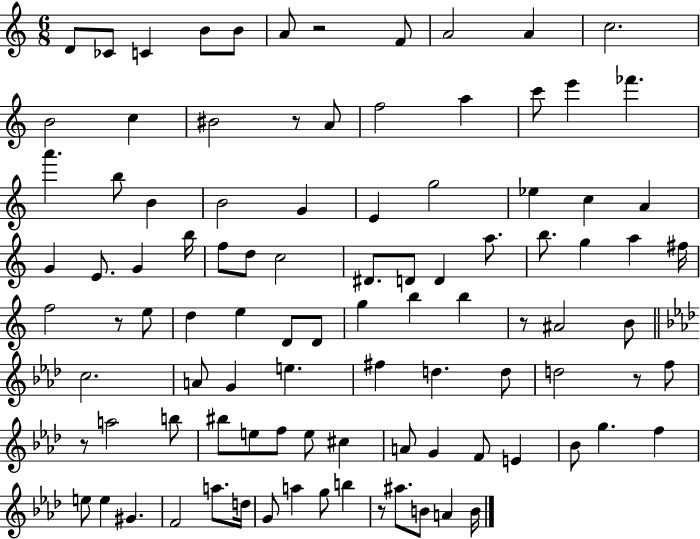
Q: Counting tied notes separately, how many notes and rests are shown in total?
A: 99